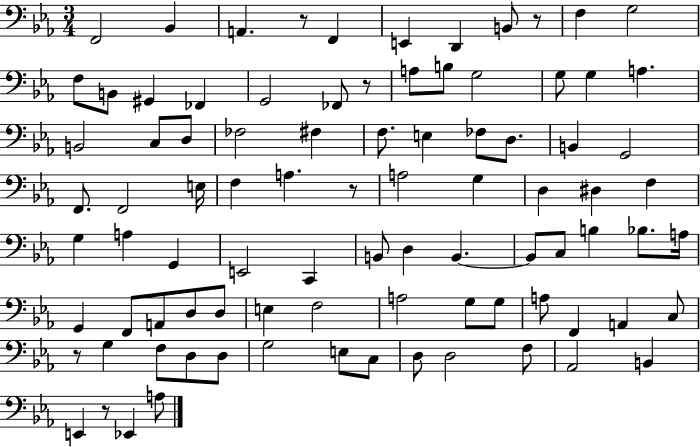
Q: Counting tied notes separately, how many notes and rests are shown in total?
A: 90